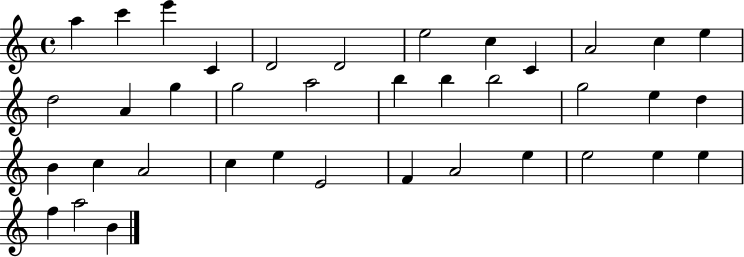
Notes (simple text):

A5/q C6/q E6/q C4/q D4/h D4/h E5/h C5/q C4/q A4/h C5/q E5/q D5/h A4/q G5/q G5/h A5/h B5/q B5/q B5/h G5/h E5/q D5/q B4/q C5/q A4/h C5/q E5/q E4/h F4/q A4/h E5/q E5/h E5/q E5/q F5/q A5/h B4/q